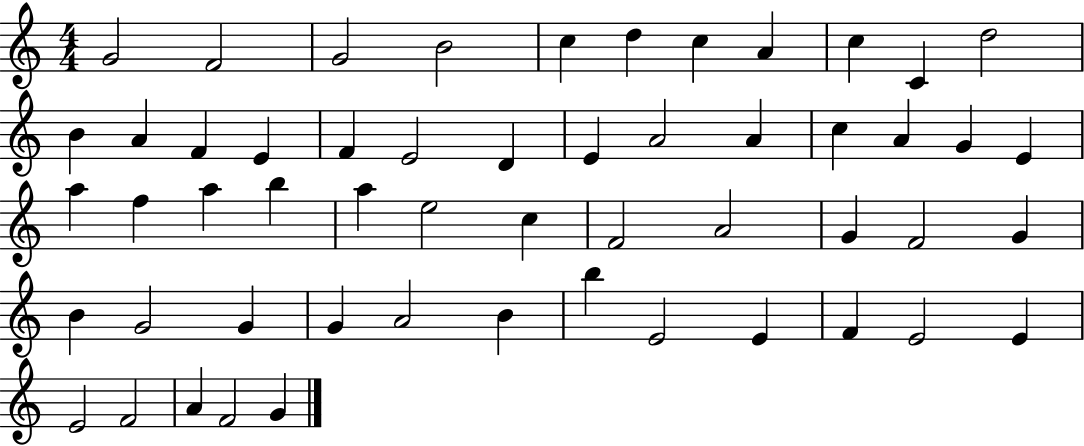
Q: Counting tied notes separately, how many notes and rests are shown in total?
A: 54